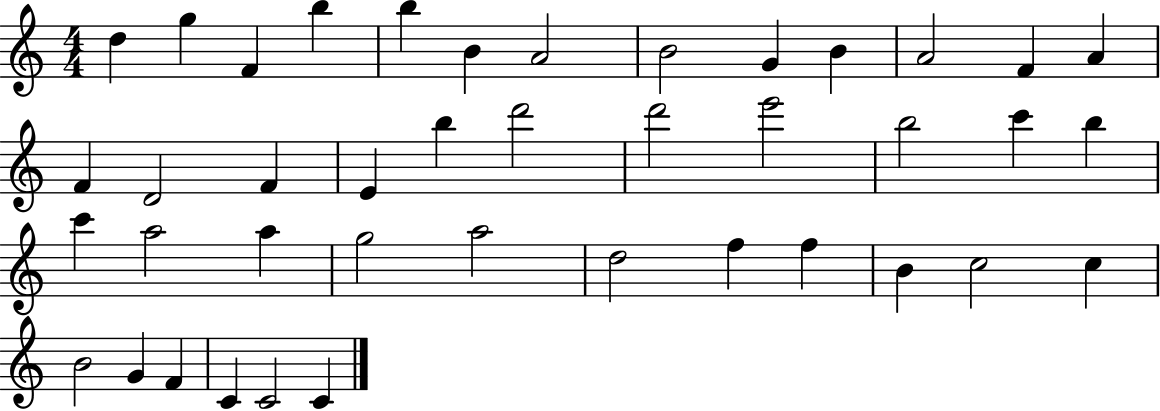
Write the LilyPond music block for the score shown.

{
  \clef treble
  \numericTimeSignature
  \time 4/4
  \key c \major
  d''4 g''4 f'4 b''4 | b''4 b'4 a'2 | b'2 g'4 b'4 | a'2 f'4 a'4 | \break f'4 d'2 f'4 | e'4 b''4 d'''2 | d'''2 e'''2 | b''2 c'''4 b''4 | \break c'''4 a''2 a''4 | g''2 a''2 | d''2 f''4 f''4 | b'4 c''2 c''4 | \break b'2 g'4 f'4 | c'4 c'2 c'4 | \bar "|."
}